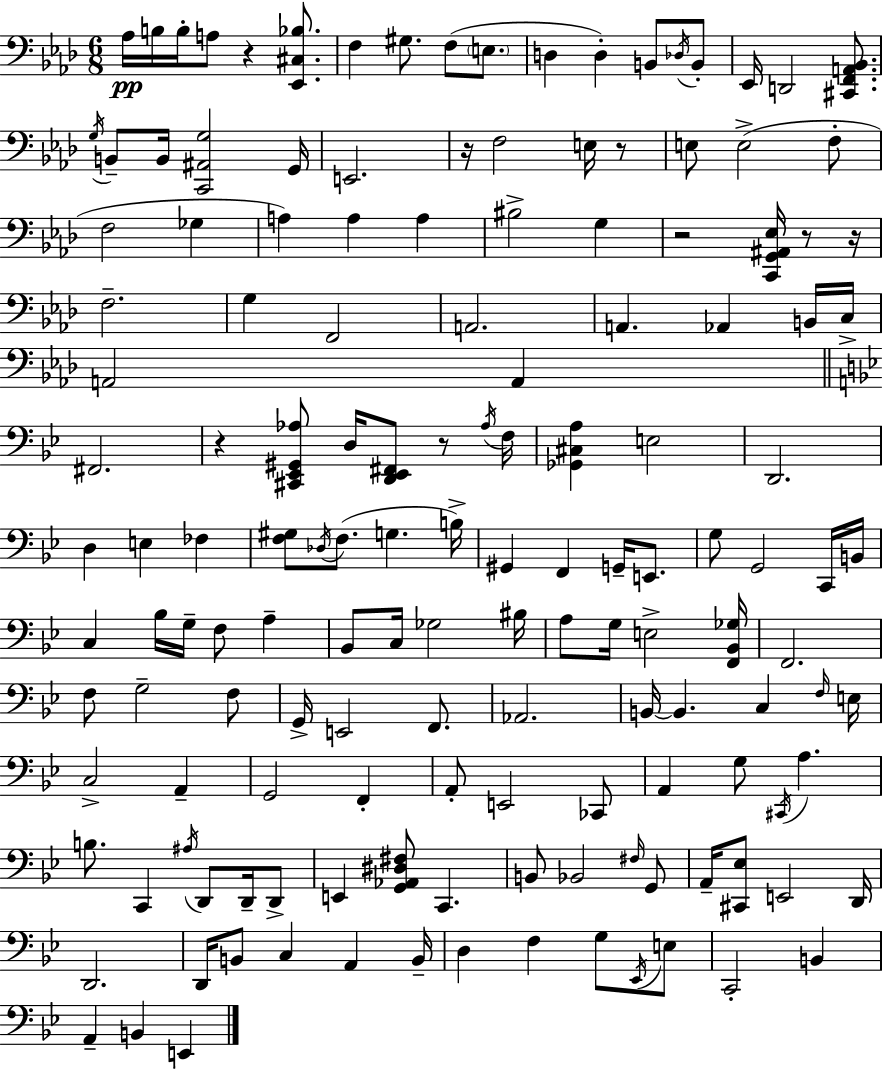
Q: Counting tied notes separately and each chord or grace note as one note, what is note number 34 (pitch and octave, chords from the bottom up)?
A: B#3